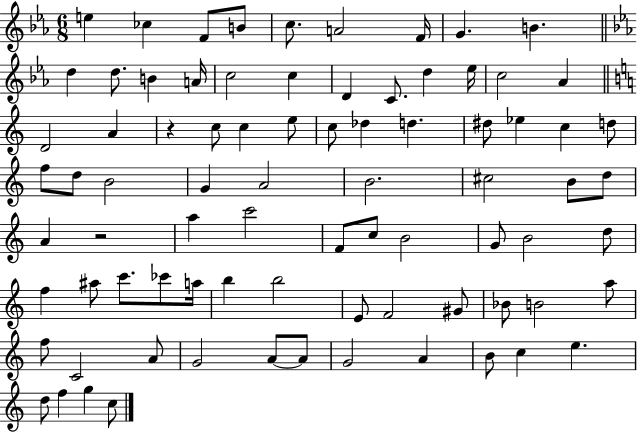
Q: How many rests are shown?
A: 2